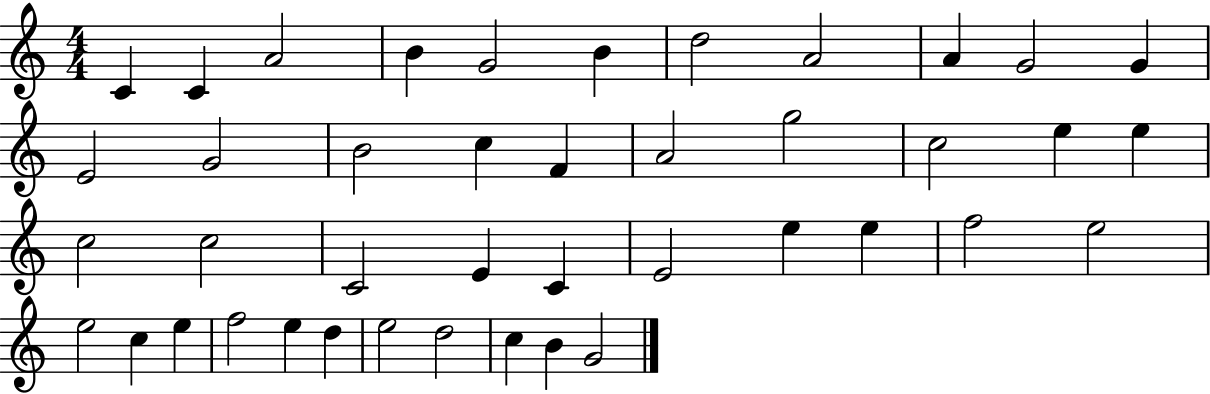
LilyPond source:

{
  \clef treble
  \numericTimeSignature
  \time 4/4
  \key c \major
  c'4 c'4 a'2 | b'4 g'2 b'4 | d''2 a'2 | a'4 g'2 g'4 | \break e'2 g'2 | b'2 c''4 f'4 | a'2 g''2 | c''2 e''4 e''4 | \break c''2 c''2 | c'2 e'4 c'4 | e'2 e''4 e''4 | f''2 e''2 | \break e''2 c''4 e''4 | f''2 e''4 d''4 | e''2 d''2 | c''4 b'4 g'2 | \break \bar "|."
}